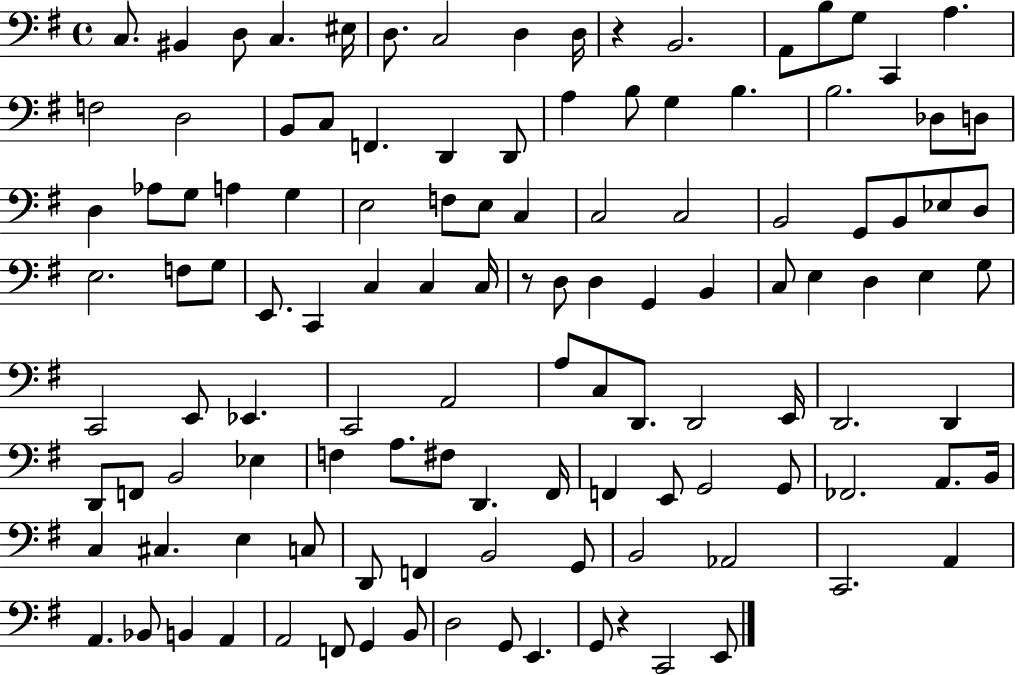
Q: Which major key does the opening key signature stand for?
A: G major